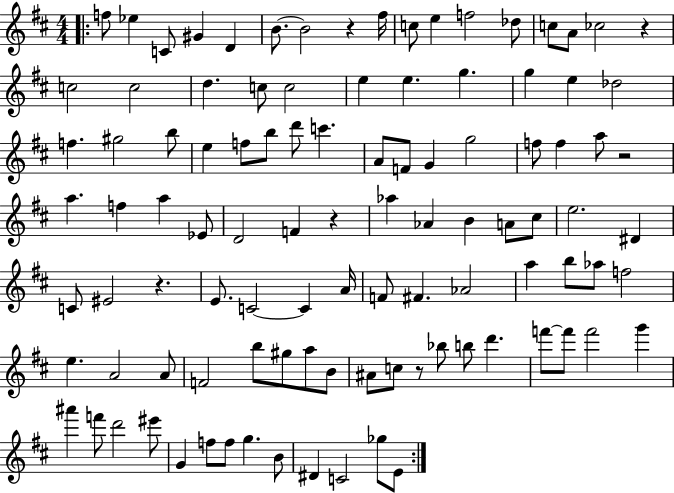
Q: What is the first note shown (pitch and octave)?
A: F5